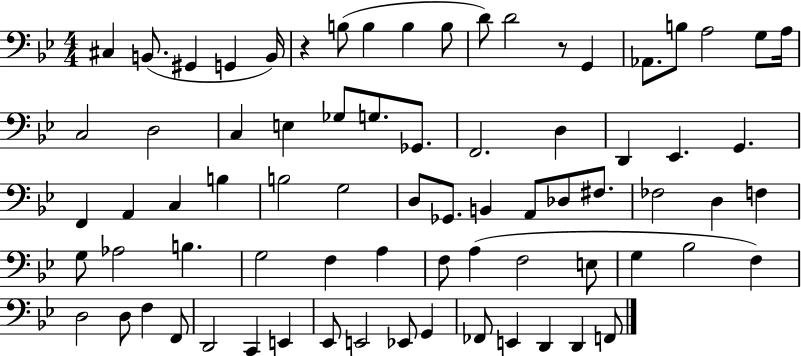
C#3/q B2/e. G#2/q G2/q B2/s R/q B3/e B3/q B3/q B3/e D4/e D4/h R/e G2/q Ab2/e. B3/e A3/h G3/e A3/s C3/h D3/h C3/q E3/q Gb3/e G3/e. Gb2/e. F2/h. D3/q D2/q Eb2/q. G2/q. F2/q A2/q C3/q B3/q B3/h G3/h D3/e Gb2/e. B2/q A2/e Db3/e F#3/e. Fb3/h D3/q F3/q G3/e Ab3/h B3/q. G3/h F3/q A3/q F3/e A3/q F3/h E3/e G3/q Bb3/h F3/q D3/h D3/e F3/q F2/e D2/h C2/q E2/q Eb2/e E2/h Eb2/e G2/q Fb2/e E2/q D2/q D2/q F2/e